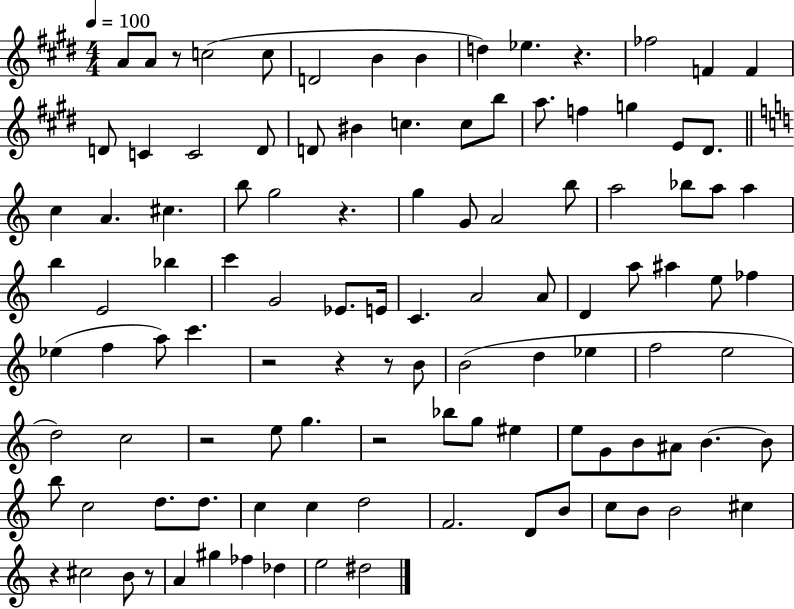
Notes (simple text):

A4/e A4/e R/e C5/h C5/e D4/h B4/q B4/q D5/q Eb5/q. R/q. Fb5/h F4/q F4/q D4/e C4/q C4/h D4/e D4/e B#4/q C5/q. C5/e B5/e A5/e. F5/q G5/q E4/e D#4/e. C5/q A4/q. C#5/q. B5/e G5/h R/q. G5/q G4/e A4/h B5/e A5/h Bb5/e A5/e A5/q B5/q E4/h Bb5/q C6/q G4/h Eb4/e. E4/s C4/q. A4/h A4/e D4/q A5/e A#5/q E5/e Fb5/q Eb5/q F5/q A5/e C6/q. R/h R/q R/e B4/e B4/h D5/q Eb5/q F5/h E5/h D5/h C5/h R/h E5/e G5/q. R/h Bb5/e G5/e E#5/q E5/e G4/e B4/e A#4/e B4/q. B4/e B5/e C5/h D5/e. D5/e. C5/q C5/q D5/h F4/h. D4/e B4/e C5/e B4/e B4/h C#5/q R/q C#5/h B4/e R/e A4/q G#5/q Fb5/q Db5/q E5/h D#5/h